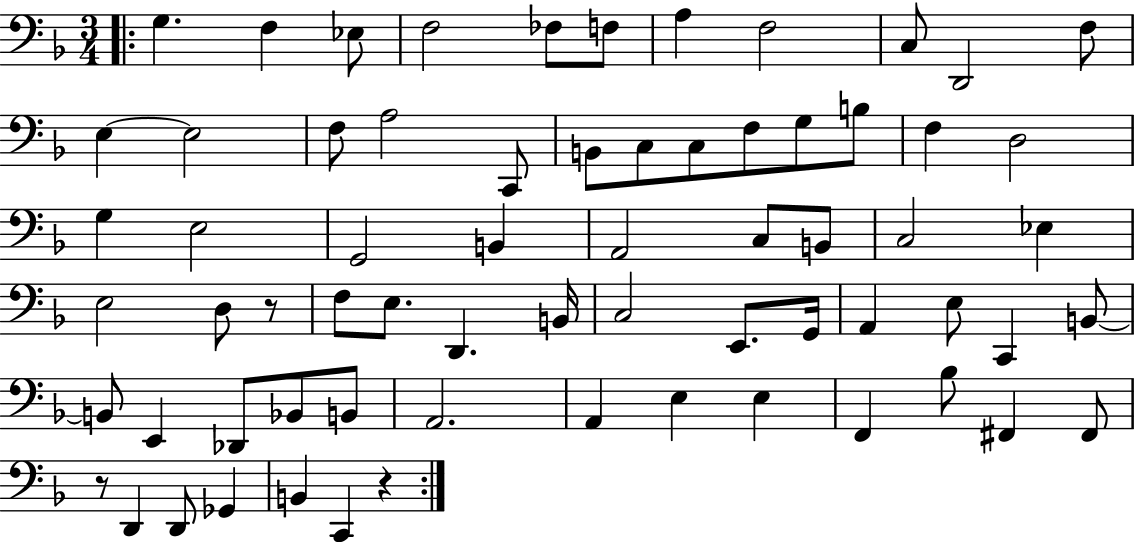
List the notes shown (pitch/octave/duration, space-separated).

G3/q. F3/q Eb3/e F3/h Fb3/e F3/e A3/q F3/h C3/e D2/h F3/e E3/q E3/h F3/e A3/h C2/e B2/e C3/e C3/e F3/e G3/e B3/e F3/q D3/h G3/q E3/h G2/h B2/q A2/h C3/e B2/e C3/h Eb3/q E3/h D3/e R/e F3/e E3/e. D2/q. B2/s C3/h E2/e. G2/s A2/q E3/e C2/q B2/e B2/e E2/q Db2/e Bb2/e B2/e A2/h. A2/q E3/q E3/q F2/q Bb3/e F#2/q F#2/e R/e D2/q D2/e Gb2/q B2/q C2/q R/q